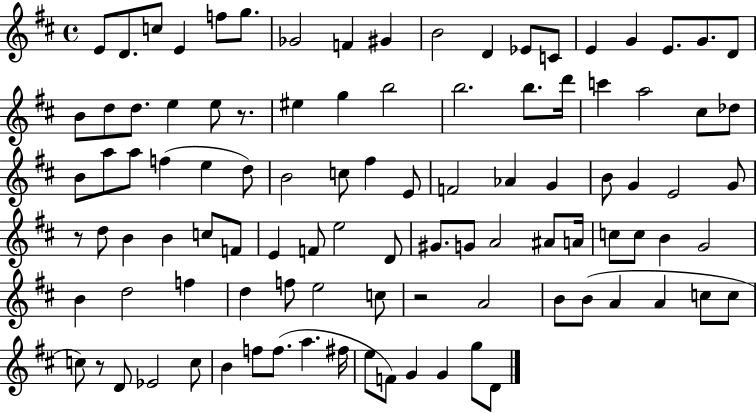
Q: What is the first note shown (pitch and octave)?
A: E4